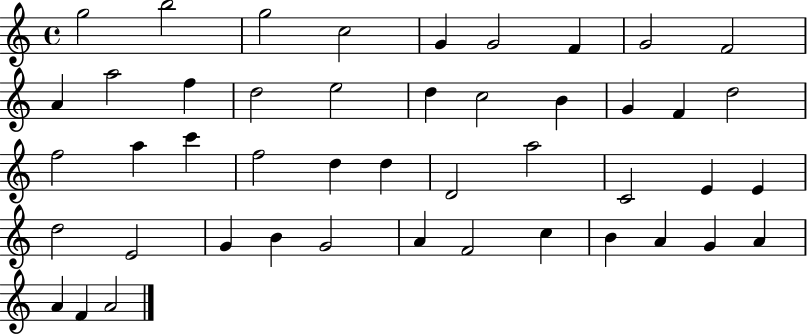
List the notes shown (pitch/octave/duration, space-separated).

G5/h B5/h G5/h C5/h G4/q G4/h F4/q G4/h F4/h A4/q A5/h F5/q D5/h E5/h D5/q C5/h B4/q G4/q F4/q D5/h F5/h A5/q C6/q F5/h D5/q D5/q D4/h A5/h C4/h E4/q E4/q D5/h E4/h G4/q B4/q G4/h A4/q F4/h C5/q B4/q A4/q G4/q A4/q A4/q F4/q A4/h